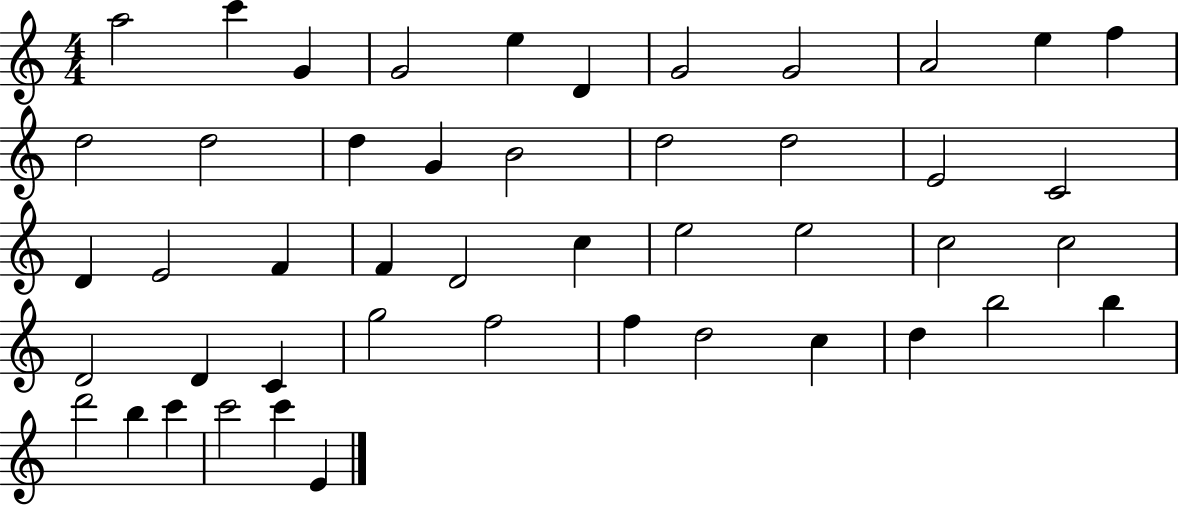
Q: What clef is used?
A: treble